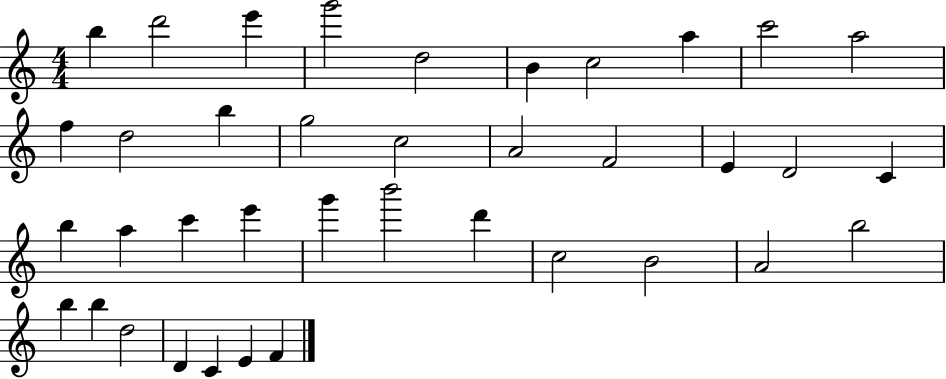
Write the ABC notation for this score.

X:1
T:
M:4/4
L:1/8
K:C
b2 d'4 e'2 | g'4 d4 | B2 c4 a2 | c'4 a4 |
f2 d4 b2 | g4 c4 | A4 F4 | E2 D4 C2 |
b2 a2 c'2 e'2 | g'2 b'4 d'2 | c4 B4 | A4 b4 |
b2 b2 d4 | D2 C2 E2 F2 |]